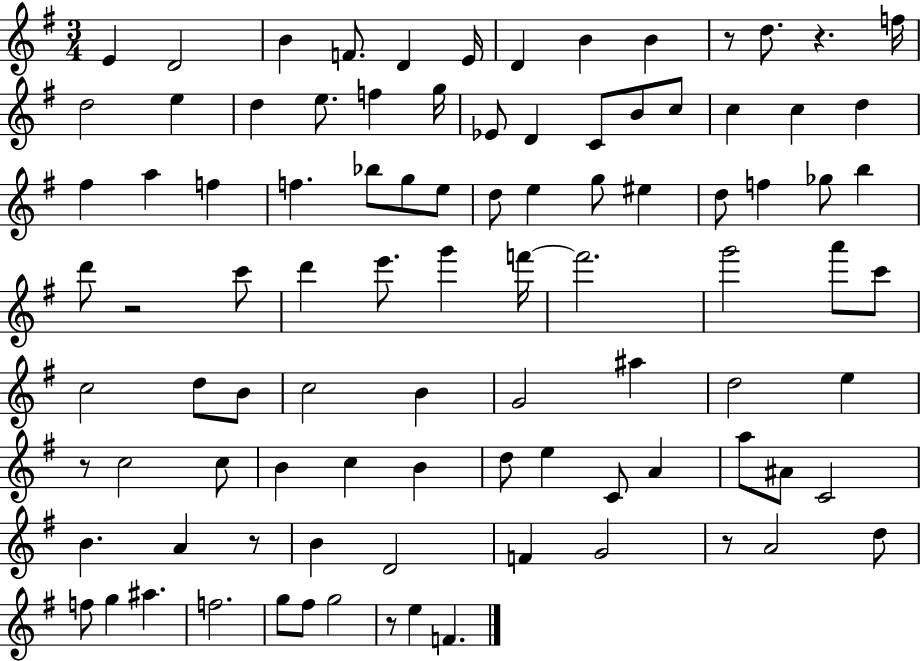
{
  \clef treble
  \numericTimeSignature
  \time 3/4
  \key g \major
  e'4 d'2 | b'4 f'8. d'4 e'16 | d'4 b'4 b'4 | r8 d''8. r4. f''16 | \break d''2 e''4 | d''4 e''8. f''4 g''16 | ees'8 d'4 c'8 b'8 c''8 | c''4 c''4 d''4 | \break fis''4 a''4 f''4 | f''4. bes''8 g''8 e''8 | d''8 e''4 g''8 eis''4 | d''8 f''4 ges''8 b''4 | \break d'''8 r2 c'''8 | d'''4 e'''8. g'''4 f'''16~ | f'''2. | g'''2 a'''8 c'''8 | \break c''2 d''8 b'8 | c''2 b'4 | g'2 ais''4 | d''2 e''4 | \break r8 c''2 c''8 | b'4 c''4 b'4 | d''8 e''4 c'8 a'4 | a''8 ais'8 c'2 | \break b'4. a'4 r8 | b'4 d'2 | f'4 g'2 | r8 a'2 d''8 | \break f''8 g''4 ais''4. | f''2. | g''8 fis''8 g''2 | r8 e''4 f'4. | \break \bar "|."
}